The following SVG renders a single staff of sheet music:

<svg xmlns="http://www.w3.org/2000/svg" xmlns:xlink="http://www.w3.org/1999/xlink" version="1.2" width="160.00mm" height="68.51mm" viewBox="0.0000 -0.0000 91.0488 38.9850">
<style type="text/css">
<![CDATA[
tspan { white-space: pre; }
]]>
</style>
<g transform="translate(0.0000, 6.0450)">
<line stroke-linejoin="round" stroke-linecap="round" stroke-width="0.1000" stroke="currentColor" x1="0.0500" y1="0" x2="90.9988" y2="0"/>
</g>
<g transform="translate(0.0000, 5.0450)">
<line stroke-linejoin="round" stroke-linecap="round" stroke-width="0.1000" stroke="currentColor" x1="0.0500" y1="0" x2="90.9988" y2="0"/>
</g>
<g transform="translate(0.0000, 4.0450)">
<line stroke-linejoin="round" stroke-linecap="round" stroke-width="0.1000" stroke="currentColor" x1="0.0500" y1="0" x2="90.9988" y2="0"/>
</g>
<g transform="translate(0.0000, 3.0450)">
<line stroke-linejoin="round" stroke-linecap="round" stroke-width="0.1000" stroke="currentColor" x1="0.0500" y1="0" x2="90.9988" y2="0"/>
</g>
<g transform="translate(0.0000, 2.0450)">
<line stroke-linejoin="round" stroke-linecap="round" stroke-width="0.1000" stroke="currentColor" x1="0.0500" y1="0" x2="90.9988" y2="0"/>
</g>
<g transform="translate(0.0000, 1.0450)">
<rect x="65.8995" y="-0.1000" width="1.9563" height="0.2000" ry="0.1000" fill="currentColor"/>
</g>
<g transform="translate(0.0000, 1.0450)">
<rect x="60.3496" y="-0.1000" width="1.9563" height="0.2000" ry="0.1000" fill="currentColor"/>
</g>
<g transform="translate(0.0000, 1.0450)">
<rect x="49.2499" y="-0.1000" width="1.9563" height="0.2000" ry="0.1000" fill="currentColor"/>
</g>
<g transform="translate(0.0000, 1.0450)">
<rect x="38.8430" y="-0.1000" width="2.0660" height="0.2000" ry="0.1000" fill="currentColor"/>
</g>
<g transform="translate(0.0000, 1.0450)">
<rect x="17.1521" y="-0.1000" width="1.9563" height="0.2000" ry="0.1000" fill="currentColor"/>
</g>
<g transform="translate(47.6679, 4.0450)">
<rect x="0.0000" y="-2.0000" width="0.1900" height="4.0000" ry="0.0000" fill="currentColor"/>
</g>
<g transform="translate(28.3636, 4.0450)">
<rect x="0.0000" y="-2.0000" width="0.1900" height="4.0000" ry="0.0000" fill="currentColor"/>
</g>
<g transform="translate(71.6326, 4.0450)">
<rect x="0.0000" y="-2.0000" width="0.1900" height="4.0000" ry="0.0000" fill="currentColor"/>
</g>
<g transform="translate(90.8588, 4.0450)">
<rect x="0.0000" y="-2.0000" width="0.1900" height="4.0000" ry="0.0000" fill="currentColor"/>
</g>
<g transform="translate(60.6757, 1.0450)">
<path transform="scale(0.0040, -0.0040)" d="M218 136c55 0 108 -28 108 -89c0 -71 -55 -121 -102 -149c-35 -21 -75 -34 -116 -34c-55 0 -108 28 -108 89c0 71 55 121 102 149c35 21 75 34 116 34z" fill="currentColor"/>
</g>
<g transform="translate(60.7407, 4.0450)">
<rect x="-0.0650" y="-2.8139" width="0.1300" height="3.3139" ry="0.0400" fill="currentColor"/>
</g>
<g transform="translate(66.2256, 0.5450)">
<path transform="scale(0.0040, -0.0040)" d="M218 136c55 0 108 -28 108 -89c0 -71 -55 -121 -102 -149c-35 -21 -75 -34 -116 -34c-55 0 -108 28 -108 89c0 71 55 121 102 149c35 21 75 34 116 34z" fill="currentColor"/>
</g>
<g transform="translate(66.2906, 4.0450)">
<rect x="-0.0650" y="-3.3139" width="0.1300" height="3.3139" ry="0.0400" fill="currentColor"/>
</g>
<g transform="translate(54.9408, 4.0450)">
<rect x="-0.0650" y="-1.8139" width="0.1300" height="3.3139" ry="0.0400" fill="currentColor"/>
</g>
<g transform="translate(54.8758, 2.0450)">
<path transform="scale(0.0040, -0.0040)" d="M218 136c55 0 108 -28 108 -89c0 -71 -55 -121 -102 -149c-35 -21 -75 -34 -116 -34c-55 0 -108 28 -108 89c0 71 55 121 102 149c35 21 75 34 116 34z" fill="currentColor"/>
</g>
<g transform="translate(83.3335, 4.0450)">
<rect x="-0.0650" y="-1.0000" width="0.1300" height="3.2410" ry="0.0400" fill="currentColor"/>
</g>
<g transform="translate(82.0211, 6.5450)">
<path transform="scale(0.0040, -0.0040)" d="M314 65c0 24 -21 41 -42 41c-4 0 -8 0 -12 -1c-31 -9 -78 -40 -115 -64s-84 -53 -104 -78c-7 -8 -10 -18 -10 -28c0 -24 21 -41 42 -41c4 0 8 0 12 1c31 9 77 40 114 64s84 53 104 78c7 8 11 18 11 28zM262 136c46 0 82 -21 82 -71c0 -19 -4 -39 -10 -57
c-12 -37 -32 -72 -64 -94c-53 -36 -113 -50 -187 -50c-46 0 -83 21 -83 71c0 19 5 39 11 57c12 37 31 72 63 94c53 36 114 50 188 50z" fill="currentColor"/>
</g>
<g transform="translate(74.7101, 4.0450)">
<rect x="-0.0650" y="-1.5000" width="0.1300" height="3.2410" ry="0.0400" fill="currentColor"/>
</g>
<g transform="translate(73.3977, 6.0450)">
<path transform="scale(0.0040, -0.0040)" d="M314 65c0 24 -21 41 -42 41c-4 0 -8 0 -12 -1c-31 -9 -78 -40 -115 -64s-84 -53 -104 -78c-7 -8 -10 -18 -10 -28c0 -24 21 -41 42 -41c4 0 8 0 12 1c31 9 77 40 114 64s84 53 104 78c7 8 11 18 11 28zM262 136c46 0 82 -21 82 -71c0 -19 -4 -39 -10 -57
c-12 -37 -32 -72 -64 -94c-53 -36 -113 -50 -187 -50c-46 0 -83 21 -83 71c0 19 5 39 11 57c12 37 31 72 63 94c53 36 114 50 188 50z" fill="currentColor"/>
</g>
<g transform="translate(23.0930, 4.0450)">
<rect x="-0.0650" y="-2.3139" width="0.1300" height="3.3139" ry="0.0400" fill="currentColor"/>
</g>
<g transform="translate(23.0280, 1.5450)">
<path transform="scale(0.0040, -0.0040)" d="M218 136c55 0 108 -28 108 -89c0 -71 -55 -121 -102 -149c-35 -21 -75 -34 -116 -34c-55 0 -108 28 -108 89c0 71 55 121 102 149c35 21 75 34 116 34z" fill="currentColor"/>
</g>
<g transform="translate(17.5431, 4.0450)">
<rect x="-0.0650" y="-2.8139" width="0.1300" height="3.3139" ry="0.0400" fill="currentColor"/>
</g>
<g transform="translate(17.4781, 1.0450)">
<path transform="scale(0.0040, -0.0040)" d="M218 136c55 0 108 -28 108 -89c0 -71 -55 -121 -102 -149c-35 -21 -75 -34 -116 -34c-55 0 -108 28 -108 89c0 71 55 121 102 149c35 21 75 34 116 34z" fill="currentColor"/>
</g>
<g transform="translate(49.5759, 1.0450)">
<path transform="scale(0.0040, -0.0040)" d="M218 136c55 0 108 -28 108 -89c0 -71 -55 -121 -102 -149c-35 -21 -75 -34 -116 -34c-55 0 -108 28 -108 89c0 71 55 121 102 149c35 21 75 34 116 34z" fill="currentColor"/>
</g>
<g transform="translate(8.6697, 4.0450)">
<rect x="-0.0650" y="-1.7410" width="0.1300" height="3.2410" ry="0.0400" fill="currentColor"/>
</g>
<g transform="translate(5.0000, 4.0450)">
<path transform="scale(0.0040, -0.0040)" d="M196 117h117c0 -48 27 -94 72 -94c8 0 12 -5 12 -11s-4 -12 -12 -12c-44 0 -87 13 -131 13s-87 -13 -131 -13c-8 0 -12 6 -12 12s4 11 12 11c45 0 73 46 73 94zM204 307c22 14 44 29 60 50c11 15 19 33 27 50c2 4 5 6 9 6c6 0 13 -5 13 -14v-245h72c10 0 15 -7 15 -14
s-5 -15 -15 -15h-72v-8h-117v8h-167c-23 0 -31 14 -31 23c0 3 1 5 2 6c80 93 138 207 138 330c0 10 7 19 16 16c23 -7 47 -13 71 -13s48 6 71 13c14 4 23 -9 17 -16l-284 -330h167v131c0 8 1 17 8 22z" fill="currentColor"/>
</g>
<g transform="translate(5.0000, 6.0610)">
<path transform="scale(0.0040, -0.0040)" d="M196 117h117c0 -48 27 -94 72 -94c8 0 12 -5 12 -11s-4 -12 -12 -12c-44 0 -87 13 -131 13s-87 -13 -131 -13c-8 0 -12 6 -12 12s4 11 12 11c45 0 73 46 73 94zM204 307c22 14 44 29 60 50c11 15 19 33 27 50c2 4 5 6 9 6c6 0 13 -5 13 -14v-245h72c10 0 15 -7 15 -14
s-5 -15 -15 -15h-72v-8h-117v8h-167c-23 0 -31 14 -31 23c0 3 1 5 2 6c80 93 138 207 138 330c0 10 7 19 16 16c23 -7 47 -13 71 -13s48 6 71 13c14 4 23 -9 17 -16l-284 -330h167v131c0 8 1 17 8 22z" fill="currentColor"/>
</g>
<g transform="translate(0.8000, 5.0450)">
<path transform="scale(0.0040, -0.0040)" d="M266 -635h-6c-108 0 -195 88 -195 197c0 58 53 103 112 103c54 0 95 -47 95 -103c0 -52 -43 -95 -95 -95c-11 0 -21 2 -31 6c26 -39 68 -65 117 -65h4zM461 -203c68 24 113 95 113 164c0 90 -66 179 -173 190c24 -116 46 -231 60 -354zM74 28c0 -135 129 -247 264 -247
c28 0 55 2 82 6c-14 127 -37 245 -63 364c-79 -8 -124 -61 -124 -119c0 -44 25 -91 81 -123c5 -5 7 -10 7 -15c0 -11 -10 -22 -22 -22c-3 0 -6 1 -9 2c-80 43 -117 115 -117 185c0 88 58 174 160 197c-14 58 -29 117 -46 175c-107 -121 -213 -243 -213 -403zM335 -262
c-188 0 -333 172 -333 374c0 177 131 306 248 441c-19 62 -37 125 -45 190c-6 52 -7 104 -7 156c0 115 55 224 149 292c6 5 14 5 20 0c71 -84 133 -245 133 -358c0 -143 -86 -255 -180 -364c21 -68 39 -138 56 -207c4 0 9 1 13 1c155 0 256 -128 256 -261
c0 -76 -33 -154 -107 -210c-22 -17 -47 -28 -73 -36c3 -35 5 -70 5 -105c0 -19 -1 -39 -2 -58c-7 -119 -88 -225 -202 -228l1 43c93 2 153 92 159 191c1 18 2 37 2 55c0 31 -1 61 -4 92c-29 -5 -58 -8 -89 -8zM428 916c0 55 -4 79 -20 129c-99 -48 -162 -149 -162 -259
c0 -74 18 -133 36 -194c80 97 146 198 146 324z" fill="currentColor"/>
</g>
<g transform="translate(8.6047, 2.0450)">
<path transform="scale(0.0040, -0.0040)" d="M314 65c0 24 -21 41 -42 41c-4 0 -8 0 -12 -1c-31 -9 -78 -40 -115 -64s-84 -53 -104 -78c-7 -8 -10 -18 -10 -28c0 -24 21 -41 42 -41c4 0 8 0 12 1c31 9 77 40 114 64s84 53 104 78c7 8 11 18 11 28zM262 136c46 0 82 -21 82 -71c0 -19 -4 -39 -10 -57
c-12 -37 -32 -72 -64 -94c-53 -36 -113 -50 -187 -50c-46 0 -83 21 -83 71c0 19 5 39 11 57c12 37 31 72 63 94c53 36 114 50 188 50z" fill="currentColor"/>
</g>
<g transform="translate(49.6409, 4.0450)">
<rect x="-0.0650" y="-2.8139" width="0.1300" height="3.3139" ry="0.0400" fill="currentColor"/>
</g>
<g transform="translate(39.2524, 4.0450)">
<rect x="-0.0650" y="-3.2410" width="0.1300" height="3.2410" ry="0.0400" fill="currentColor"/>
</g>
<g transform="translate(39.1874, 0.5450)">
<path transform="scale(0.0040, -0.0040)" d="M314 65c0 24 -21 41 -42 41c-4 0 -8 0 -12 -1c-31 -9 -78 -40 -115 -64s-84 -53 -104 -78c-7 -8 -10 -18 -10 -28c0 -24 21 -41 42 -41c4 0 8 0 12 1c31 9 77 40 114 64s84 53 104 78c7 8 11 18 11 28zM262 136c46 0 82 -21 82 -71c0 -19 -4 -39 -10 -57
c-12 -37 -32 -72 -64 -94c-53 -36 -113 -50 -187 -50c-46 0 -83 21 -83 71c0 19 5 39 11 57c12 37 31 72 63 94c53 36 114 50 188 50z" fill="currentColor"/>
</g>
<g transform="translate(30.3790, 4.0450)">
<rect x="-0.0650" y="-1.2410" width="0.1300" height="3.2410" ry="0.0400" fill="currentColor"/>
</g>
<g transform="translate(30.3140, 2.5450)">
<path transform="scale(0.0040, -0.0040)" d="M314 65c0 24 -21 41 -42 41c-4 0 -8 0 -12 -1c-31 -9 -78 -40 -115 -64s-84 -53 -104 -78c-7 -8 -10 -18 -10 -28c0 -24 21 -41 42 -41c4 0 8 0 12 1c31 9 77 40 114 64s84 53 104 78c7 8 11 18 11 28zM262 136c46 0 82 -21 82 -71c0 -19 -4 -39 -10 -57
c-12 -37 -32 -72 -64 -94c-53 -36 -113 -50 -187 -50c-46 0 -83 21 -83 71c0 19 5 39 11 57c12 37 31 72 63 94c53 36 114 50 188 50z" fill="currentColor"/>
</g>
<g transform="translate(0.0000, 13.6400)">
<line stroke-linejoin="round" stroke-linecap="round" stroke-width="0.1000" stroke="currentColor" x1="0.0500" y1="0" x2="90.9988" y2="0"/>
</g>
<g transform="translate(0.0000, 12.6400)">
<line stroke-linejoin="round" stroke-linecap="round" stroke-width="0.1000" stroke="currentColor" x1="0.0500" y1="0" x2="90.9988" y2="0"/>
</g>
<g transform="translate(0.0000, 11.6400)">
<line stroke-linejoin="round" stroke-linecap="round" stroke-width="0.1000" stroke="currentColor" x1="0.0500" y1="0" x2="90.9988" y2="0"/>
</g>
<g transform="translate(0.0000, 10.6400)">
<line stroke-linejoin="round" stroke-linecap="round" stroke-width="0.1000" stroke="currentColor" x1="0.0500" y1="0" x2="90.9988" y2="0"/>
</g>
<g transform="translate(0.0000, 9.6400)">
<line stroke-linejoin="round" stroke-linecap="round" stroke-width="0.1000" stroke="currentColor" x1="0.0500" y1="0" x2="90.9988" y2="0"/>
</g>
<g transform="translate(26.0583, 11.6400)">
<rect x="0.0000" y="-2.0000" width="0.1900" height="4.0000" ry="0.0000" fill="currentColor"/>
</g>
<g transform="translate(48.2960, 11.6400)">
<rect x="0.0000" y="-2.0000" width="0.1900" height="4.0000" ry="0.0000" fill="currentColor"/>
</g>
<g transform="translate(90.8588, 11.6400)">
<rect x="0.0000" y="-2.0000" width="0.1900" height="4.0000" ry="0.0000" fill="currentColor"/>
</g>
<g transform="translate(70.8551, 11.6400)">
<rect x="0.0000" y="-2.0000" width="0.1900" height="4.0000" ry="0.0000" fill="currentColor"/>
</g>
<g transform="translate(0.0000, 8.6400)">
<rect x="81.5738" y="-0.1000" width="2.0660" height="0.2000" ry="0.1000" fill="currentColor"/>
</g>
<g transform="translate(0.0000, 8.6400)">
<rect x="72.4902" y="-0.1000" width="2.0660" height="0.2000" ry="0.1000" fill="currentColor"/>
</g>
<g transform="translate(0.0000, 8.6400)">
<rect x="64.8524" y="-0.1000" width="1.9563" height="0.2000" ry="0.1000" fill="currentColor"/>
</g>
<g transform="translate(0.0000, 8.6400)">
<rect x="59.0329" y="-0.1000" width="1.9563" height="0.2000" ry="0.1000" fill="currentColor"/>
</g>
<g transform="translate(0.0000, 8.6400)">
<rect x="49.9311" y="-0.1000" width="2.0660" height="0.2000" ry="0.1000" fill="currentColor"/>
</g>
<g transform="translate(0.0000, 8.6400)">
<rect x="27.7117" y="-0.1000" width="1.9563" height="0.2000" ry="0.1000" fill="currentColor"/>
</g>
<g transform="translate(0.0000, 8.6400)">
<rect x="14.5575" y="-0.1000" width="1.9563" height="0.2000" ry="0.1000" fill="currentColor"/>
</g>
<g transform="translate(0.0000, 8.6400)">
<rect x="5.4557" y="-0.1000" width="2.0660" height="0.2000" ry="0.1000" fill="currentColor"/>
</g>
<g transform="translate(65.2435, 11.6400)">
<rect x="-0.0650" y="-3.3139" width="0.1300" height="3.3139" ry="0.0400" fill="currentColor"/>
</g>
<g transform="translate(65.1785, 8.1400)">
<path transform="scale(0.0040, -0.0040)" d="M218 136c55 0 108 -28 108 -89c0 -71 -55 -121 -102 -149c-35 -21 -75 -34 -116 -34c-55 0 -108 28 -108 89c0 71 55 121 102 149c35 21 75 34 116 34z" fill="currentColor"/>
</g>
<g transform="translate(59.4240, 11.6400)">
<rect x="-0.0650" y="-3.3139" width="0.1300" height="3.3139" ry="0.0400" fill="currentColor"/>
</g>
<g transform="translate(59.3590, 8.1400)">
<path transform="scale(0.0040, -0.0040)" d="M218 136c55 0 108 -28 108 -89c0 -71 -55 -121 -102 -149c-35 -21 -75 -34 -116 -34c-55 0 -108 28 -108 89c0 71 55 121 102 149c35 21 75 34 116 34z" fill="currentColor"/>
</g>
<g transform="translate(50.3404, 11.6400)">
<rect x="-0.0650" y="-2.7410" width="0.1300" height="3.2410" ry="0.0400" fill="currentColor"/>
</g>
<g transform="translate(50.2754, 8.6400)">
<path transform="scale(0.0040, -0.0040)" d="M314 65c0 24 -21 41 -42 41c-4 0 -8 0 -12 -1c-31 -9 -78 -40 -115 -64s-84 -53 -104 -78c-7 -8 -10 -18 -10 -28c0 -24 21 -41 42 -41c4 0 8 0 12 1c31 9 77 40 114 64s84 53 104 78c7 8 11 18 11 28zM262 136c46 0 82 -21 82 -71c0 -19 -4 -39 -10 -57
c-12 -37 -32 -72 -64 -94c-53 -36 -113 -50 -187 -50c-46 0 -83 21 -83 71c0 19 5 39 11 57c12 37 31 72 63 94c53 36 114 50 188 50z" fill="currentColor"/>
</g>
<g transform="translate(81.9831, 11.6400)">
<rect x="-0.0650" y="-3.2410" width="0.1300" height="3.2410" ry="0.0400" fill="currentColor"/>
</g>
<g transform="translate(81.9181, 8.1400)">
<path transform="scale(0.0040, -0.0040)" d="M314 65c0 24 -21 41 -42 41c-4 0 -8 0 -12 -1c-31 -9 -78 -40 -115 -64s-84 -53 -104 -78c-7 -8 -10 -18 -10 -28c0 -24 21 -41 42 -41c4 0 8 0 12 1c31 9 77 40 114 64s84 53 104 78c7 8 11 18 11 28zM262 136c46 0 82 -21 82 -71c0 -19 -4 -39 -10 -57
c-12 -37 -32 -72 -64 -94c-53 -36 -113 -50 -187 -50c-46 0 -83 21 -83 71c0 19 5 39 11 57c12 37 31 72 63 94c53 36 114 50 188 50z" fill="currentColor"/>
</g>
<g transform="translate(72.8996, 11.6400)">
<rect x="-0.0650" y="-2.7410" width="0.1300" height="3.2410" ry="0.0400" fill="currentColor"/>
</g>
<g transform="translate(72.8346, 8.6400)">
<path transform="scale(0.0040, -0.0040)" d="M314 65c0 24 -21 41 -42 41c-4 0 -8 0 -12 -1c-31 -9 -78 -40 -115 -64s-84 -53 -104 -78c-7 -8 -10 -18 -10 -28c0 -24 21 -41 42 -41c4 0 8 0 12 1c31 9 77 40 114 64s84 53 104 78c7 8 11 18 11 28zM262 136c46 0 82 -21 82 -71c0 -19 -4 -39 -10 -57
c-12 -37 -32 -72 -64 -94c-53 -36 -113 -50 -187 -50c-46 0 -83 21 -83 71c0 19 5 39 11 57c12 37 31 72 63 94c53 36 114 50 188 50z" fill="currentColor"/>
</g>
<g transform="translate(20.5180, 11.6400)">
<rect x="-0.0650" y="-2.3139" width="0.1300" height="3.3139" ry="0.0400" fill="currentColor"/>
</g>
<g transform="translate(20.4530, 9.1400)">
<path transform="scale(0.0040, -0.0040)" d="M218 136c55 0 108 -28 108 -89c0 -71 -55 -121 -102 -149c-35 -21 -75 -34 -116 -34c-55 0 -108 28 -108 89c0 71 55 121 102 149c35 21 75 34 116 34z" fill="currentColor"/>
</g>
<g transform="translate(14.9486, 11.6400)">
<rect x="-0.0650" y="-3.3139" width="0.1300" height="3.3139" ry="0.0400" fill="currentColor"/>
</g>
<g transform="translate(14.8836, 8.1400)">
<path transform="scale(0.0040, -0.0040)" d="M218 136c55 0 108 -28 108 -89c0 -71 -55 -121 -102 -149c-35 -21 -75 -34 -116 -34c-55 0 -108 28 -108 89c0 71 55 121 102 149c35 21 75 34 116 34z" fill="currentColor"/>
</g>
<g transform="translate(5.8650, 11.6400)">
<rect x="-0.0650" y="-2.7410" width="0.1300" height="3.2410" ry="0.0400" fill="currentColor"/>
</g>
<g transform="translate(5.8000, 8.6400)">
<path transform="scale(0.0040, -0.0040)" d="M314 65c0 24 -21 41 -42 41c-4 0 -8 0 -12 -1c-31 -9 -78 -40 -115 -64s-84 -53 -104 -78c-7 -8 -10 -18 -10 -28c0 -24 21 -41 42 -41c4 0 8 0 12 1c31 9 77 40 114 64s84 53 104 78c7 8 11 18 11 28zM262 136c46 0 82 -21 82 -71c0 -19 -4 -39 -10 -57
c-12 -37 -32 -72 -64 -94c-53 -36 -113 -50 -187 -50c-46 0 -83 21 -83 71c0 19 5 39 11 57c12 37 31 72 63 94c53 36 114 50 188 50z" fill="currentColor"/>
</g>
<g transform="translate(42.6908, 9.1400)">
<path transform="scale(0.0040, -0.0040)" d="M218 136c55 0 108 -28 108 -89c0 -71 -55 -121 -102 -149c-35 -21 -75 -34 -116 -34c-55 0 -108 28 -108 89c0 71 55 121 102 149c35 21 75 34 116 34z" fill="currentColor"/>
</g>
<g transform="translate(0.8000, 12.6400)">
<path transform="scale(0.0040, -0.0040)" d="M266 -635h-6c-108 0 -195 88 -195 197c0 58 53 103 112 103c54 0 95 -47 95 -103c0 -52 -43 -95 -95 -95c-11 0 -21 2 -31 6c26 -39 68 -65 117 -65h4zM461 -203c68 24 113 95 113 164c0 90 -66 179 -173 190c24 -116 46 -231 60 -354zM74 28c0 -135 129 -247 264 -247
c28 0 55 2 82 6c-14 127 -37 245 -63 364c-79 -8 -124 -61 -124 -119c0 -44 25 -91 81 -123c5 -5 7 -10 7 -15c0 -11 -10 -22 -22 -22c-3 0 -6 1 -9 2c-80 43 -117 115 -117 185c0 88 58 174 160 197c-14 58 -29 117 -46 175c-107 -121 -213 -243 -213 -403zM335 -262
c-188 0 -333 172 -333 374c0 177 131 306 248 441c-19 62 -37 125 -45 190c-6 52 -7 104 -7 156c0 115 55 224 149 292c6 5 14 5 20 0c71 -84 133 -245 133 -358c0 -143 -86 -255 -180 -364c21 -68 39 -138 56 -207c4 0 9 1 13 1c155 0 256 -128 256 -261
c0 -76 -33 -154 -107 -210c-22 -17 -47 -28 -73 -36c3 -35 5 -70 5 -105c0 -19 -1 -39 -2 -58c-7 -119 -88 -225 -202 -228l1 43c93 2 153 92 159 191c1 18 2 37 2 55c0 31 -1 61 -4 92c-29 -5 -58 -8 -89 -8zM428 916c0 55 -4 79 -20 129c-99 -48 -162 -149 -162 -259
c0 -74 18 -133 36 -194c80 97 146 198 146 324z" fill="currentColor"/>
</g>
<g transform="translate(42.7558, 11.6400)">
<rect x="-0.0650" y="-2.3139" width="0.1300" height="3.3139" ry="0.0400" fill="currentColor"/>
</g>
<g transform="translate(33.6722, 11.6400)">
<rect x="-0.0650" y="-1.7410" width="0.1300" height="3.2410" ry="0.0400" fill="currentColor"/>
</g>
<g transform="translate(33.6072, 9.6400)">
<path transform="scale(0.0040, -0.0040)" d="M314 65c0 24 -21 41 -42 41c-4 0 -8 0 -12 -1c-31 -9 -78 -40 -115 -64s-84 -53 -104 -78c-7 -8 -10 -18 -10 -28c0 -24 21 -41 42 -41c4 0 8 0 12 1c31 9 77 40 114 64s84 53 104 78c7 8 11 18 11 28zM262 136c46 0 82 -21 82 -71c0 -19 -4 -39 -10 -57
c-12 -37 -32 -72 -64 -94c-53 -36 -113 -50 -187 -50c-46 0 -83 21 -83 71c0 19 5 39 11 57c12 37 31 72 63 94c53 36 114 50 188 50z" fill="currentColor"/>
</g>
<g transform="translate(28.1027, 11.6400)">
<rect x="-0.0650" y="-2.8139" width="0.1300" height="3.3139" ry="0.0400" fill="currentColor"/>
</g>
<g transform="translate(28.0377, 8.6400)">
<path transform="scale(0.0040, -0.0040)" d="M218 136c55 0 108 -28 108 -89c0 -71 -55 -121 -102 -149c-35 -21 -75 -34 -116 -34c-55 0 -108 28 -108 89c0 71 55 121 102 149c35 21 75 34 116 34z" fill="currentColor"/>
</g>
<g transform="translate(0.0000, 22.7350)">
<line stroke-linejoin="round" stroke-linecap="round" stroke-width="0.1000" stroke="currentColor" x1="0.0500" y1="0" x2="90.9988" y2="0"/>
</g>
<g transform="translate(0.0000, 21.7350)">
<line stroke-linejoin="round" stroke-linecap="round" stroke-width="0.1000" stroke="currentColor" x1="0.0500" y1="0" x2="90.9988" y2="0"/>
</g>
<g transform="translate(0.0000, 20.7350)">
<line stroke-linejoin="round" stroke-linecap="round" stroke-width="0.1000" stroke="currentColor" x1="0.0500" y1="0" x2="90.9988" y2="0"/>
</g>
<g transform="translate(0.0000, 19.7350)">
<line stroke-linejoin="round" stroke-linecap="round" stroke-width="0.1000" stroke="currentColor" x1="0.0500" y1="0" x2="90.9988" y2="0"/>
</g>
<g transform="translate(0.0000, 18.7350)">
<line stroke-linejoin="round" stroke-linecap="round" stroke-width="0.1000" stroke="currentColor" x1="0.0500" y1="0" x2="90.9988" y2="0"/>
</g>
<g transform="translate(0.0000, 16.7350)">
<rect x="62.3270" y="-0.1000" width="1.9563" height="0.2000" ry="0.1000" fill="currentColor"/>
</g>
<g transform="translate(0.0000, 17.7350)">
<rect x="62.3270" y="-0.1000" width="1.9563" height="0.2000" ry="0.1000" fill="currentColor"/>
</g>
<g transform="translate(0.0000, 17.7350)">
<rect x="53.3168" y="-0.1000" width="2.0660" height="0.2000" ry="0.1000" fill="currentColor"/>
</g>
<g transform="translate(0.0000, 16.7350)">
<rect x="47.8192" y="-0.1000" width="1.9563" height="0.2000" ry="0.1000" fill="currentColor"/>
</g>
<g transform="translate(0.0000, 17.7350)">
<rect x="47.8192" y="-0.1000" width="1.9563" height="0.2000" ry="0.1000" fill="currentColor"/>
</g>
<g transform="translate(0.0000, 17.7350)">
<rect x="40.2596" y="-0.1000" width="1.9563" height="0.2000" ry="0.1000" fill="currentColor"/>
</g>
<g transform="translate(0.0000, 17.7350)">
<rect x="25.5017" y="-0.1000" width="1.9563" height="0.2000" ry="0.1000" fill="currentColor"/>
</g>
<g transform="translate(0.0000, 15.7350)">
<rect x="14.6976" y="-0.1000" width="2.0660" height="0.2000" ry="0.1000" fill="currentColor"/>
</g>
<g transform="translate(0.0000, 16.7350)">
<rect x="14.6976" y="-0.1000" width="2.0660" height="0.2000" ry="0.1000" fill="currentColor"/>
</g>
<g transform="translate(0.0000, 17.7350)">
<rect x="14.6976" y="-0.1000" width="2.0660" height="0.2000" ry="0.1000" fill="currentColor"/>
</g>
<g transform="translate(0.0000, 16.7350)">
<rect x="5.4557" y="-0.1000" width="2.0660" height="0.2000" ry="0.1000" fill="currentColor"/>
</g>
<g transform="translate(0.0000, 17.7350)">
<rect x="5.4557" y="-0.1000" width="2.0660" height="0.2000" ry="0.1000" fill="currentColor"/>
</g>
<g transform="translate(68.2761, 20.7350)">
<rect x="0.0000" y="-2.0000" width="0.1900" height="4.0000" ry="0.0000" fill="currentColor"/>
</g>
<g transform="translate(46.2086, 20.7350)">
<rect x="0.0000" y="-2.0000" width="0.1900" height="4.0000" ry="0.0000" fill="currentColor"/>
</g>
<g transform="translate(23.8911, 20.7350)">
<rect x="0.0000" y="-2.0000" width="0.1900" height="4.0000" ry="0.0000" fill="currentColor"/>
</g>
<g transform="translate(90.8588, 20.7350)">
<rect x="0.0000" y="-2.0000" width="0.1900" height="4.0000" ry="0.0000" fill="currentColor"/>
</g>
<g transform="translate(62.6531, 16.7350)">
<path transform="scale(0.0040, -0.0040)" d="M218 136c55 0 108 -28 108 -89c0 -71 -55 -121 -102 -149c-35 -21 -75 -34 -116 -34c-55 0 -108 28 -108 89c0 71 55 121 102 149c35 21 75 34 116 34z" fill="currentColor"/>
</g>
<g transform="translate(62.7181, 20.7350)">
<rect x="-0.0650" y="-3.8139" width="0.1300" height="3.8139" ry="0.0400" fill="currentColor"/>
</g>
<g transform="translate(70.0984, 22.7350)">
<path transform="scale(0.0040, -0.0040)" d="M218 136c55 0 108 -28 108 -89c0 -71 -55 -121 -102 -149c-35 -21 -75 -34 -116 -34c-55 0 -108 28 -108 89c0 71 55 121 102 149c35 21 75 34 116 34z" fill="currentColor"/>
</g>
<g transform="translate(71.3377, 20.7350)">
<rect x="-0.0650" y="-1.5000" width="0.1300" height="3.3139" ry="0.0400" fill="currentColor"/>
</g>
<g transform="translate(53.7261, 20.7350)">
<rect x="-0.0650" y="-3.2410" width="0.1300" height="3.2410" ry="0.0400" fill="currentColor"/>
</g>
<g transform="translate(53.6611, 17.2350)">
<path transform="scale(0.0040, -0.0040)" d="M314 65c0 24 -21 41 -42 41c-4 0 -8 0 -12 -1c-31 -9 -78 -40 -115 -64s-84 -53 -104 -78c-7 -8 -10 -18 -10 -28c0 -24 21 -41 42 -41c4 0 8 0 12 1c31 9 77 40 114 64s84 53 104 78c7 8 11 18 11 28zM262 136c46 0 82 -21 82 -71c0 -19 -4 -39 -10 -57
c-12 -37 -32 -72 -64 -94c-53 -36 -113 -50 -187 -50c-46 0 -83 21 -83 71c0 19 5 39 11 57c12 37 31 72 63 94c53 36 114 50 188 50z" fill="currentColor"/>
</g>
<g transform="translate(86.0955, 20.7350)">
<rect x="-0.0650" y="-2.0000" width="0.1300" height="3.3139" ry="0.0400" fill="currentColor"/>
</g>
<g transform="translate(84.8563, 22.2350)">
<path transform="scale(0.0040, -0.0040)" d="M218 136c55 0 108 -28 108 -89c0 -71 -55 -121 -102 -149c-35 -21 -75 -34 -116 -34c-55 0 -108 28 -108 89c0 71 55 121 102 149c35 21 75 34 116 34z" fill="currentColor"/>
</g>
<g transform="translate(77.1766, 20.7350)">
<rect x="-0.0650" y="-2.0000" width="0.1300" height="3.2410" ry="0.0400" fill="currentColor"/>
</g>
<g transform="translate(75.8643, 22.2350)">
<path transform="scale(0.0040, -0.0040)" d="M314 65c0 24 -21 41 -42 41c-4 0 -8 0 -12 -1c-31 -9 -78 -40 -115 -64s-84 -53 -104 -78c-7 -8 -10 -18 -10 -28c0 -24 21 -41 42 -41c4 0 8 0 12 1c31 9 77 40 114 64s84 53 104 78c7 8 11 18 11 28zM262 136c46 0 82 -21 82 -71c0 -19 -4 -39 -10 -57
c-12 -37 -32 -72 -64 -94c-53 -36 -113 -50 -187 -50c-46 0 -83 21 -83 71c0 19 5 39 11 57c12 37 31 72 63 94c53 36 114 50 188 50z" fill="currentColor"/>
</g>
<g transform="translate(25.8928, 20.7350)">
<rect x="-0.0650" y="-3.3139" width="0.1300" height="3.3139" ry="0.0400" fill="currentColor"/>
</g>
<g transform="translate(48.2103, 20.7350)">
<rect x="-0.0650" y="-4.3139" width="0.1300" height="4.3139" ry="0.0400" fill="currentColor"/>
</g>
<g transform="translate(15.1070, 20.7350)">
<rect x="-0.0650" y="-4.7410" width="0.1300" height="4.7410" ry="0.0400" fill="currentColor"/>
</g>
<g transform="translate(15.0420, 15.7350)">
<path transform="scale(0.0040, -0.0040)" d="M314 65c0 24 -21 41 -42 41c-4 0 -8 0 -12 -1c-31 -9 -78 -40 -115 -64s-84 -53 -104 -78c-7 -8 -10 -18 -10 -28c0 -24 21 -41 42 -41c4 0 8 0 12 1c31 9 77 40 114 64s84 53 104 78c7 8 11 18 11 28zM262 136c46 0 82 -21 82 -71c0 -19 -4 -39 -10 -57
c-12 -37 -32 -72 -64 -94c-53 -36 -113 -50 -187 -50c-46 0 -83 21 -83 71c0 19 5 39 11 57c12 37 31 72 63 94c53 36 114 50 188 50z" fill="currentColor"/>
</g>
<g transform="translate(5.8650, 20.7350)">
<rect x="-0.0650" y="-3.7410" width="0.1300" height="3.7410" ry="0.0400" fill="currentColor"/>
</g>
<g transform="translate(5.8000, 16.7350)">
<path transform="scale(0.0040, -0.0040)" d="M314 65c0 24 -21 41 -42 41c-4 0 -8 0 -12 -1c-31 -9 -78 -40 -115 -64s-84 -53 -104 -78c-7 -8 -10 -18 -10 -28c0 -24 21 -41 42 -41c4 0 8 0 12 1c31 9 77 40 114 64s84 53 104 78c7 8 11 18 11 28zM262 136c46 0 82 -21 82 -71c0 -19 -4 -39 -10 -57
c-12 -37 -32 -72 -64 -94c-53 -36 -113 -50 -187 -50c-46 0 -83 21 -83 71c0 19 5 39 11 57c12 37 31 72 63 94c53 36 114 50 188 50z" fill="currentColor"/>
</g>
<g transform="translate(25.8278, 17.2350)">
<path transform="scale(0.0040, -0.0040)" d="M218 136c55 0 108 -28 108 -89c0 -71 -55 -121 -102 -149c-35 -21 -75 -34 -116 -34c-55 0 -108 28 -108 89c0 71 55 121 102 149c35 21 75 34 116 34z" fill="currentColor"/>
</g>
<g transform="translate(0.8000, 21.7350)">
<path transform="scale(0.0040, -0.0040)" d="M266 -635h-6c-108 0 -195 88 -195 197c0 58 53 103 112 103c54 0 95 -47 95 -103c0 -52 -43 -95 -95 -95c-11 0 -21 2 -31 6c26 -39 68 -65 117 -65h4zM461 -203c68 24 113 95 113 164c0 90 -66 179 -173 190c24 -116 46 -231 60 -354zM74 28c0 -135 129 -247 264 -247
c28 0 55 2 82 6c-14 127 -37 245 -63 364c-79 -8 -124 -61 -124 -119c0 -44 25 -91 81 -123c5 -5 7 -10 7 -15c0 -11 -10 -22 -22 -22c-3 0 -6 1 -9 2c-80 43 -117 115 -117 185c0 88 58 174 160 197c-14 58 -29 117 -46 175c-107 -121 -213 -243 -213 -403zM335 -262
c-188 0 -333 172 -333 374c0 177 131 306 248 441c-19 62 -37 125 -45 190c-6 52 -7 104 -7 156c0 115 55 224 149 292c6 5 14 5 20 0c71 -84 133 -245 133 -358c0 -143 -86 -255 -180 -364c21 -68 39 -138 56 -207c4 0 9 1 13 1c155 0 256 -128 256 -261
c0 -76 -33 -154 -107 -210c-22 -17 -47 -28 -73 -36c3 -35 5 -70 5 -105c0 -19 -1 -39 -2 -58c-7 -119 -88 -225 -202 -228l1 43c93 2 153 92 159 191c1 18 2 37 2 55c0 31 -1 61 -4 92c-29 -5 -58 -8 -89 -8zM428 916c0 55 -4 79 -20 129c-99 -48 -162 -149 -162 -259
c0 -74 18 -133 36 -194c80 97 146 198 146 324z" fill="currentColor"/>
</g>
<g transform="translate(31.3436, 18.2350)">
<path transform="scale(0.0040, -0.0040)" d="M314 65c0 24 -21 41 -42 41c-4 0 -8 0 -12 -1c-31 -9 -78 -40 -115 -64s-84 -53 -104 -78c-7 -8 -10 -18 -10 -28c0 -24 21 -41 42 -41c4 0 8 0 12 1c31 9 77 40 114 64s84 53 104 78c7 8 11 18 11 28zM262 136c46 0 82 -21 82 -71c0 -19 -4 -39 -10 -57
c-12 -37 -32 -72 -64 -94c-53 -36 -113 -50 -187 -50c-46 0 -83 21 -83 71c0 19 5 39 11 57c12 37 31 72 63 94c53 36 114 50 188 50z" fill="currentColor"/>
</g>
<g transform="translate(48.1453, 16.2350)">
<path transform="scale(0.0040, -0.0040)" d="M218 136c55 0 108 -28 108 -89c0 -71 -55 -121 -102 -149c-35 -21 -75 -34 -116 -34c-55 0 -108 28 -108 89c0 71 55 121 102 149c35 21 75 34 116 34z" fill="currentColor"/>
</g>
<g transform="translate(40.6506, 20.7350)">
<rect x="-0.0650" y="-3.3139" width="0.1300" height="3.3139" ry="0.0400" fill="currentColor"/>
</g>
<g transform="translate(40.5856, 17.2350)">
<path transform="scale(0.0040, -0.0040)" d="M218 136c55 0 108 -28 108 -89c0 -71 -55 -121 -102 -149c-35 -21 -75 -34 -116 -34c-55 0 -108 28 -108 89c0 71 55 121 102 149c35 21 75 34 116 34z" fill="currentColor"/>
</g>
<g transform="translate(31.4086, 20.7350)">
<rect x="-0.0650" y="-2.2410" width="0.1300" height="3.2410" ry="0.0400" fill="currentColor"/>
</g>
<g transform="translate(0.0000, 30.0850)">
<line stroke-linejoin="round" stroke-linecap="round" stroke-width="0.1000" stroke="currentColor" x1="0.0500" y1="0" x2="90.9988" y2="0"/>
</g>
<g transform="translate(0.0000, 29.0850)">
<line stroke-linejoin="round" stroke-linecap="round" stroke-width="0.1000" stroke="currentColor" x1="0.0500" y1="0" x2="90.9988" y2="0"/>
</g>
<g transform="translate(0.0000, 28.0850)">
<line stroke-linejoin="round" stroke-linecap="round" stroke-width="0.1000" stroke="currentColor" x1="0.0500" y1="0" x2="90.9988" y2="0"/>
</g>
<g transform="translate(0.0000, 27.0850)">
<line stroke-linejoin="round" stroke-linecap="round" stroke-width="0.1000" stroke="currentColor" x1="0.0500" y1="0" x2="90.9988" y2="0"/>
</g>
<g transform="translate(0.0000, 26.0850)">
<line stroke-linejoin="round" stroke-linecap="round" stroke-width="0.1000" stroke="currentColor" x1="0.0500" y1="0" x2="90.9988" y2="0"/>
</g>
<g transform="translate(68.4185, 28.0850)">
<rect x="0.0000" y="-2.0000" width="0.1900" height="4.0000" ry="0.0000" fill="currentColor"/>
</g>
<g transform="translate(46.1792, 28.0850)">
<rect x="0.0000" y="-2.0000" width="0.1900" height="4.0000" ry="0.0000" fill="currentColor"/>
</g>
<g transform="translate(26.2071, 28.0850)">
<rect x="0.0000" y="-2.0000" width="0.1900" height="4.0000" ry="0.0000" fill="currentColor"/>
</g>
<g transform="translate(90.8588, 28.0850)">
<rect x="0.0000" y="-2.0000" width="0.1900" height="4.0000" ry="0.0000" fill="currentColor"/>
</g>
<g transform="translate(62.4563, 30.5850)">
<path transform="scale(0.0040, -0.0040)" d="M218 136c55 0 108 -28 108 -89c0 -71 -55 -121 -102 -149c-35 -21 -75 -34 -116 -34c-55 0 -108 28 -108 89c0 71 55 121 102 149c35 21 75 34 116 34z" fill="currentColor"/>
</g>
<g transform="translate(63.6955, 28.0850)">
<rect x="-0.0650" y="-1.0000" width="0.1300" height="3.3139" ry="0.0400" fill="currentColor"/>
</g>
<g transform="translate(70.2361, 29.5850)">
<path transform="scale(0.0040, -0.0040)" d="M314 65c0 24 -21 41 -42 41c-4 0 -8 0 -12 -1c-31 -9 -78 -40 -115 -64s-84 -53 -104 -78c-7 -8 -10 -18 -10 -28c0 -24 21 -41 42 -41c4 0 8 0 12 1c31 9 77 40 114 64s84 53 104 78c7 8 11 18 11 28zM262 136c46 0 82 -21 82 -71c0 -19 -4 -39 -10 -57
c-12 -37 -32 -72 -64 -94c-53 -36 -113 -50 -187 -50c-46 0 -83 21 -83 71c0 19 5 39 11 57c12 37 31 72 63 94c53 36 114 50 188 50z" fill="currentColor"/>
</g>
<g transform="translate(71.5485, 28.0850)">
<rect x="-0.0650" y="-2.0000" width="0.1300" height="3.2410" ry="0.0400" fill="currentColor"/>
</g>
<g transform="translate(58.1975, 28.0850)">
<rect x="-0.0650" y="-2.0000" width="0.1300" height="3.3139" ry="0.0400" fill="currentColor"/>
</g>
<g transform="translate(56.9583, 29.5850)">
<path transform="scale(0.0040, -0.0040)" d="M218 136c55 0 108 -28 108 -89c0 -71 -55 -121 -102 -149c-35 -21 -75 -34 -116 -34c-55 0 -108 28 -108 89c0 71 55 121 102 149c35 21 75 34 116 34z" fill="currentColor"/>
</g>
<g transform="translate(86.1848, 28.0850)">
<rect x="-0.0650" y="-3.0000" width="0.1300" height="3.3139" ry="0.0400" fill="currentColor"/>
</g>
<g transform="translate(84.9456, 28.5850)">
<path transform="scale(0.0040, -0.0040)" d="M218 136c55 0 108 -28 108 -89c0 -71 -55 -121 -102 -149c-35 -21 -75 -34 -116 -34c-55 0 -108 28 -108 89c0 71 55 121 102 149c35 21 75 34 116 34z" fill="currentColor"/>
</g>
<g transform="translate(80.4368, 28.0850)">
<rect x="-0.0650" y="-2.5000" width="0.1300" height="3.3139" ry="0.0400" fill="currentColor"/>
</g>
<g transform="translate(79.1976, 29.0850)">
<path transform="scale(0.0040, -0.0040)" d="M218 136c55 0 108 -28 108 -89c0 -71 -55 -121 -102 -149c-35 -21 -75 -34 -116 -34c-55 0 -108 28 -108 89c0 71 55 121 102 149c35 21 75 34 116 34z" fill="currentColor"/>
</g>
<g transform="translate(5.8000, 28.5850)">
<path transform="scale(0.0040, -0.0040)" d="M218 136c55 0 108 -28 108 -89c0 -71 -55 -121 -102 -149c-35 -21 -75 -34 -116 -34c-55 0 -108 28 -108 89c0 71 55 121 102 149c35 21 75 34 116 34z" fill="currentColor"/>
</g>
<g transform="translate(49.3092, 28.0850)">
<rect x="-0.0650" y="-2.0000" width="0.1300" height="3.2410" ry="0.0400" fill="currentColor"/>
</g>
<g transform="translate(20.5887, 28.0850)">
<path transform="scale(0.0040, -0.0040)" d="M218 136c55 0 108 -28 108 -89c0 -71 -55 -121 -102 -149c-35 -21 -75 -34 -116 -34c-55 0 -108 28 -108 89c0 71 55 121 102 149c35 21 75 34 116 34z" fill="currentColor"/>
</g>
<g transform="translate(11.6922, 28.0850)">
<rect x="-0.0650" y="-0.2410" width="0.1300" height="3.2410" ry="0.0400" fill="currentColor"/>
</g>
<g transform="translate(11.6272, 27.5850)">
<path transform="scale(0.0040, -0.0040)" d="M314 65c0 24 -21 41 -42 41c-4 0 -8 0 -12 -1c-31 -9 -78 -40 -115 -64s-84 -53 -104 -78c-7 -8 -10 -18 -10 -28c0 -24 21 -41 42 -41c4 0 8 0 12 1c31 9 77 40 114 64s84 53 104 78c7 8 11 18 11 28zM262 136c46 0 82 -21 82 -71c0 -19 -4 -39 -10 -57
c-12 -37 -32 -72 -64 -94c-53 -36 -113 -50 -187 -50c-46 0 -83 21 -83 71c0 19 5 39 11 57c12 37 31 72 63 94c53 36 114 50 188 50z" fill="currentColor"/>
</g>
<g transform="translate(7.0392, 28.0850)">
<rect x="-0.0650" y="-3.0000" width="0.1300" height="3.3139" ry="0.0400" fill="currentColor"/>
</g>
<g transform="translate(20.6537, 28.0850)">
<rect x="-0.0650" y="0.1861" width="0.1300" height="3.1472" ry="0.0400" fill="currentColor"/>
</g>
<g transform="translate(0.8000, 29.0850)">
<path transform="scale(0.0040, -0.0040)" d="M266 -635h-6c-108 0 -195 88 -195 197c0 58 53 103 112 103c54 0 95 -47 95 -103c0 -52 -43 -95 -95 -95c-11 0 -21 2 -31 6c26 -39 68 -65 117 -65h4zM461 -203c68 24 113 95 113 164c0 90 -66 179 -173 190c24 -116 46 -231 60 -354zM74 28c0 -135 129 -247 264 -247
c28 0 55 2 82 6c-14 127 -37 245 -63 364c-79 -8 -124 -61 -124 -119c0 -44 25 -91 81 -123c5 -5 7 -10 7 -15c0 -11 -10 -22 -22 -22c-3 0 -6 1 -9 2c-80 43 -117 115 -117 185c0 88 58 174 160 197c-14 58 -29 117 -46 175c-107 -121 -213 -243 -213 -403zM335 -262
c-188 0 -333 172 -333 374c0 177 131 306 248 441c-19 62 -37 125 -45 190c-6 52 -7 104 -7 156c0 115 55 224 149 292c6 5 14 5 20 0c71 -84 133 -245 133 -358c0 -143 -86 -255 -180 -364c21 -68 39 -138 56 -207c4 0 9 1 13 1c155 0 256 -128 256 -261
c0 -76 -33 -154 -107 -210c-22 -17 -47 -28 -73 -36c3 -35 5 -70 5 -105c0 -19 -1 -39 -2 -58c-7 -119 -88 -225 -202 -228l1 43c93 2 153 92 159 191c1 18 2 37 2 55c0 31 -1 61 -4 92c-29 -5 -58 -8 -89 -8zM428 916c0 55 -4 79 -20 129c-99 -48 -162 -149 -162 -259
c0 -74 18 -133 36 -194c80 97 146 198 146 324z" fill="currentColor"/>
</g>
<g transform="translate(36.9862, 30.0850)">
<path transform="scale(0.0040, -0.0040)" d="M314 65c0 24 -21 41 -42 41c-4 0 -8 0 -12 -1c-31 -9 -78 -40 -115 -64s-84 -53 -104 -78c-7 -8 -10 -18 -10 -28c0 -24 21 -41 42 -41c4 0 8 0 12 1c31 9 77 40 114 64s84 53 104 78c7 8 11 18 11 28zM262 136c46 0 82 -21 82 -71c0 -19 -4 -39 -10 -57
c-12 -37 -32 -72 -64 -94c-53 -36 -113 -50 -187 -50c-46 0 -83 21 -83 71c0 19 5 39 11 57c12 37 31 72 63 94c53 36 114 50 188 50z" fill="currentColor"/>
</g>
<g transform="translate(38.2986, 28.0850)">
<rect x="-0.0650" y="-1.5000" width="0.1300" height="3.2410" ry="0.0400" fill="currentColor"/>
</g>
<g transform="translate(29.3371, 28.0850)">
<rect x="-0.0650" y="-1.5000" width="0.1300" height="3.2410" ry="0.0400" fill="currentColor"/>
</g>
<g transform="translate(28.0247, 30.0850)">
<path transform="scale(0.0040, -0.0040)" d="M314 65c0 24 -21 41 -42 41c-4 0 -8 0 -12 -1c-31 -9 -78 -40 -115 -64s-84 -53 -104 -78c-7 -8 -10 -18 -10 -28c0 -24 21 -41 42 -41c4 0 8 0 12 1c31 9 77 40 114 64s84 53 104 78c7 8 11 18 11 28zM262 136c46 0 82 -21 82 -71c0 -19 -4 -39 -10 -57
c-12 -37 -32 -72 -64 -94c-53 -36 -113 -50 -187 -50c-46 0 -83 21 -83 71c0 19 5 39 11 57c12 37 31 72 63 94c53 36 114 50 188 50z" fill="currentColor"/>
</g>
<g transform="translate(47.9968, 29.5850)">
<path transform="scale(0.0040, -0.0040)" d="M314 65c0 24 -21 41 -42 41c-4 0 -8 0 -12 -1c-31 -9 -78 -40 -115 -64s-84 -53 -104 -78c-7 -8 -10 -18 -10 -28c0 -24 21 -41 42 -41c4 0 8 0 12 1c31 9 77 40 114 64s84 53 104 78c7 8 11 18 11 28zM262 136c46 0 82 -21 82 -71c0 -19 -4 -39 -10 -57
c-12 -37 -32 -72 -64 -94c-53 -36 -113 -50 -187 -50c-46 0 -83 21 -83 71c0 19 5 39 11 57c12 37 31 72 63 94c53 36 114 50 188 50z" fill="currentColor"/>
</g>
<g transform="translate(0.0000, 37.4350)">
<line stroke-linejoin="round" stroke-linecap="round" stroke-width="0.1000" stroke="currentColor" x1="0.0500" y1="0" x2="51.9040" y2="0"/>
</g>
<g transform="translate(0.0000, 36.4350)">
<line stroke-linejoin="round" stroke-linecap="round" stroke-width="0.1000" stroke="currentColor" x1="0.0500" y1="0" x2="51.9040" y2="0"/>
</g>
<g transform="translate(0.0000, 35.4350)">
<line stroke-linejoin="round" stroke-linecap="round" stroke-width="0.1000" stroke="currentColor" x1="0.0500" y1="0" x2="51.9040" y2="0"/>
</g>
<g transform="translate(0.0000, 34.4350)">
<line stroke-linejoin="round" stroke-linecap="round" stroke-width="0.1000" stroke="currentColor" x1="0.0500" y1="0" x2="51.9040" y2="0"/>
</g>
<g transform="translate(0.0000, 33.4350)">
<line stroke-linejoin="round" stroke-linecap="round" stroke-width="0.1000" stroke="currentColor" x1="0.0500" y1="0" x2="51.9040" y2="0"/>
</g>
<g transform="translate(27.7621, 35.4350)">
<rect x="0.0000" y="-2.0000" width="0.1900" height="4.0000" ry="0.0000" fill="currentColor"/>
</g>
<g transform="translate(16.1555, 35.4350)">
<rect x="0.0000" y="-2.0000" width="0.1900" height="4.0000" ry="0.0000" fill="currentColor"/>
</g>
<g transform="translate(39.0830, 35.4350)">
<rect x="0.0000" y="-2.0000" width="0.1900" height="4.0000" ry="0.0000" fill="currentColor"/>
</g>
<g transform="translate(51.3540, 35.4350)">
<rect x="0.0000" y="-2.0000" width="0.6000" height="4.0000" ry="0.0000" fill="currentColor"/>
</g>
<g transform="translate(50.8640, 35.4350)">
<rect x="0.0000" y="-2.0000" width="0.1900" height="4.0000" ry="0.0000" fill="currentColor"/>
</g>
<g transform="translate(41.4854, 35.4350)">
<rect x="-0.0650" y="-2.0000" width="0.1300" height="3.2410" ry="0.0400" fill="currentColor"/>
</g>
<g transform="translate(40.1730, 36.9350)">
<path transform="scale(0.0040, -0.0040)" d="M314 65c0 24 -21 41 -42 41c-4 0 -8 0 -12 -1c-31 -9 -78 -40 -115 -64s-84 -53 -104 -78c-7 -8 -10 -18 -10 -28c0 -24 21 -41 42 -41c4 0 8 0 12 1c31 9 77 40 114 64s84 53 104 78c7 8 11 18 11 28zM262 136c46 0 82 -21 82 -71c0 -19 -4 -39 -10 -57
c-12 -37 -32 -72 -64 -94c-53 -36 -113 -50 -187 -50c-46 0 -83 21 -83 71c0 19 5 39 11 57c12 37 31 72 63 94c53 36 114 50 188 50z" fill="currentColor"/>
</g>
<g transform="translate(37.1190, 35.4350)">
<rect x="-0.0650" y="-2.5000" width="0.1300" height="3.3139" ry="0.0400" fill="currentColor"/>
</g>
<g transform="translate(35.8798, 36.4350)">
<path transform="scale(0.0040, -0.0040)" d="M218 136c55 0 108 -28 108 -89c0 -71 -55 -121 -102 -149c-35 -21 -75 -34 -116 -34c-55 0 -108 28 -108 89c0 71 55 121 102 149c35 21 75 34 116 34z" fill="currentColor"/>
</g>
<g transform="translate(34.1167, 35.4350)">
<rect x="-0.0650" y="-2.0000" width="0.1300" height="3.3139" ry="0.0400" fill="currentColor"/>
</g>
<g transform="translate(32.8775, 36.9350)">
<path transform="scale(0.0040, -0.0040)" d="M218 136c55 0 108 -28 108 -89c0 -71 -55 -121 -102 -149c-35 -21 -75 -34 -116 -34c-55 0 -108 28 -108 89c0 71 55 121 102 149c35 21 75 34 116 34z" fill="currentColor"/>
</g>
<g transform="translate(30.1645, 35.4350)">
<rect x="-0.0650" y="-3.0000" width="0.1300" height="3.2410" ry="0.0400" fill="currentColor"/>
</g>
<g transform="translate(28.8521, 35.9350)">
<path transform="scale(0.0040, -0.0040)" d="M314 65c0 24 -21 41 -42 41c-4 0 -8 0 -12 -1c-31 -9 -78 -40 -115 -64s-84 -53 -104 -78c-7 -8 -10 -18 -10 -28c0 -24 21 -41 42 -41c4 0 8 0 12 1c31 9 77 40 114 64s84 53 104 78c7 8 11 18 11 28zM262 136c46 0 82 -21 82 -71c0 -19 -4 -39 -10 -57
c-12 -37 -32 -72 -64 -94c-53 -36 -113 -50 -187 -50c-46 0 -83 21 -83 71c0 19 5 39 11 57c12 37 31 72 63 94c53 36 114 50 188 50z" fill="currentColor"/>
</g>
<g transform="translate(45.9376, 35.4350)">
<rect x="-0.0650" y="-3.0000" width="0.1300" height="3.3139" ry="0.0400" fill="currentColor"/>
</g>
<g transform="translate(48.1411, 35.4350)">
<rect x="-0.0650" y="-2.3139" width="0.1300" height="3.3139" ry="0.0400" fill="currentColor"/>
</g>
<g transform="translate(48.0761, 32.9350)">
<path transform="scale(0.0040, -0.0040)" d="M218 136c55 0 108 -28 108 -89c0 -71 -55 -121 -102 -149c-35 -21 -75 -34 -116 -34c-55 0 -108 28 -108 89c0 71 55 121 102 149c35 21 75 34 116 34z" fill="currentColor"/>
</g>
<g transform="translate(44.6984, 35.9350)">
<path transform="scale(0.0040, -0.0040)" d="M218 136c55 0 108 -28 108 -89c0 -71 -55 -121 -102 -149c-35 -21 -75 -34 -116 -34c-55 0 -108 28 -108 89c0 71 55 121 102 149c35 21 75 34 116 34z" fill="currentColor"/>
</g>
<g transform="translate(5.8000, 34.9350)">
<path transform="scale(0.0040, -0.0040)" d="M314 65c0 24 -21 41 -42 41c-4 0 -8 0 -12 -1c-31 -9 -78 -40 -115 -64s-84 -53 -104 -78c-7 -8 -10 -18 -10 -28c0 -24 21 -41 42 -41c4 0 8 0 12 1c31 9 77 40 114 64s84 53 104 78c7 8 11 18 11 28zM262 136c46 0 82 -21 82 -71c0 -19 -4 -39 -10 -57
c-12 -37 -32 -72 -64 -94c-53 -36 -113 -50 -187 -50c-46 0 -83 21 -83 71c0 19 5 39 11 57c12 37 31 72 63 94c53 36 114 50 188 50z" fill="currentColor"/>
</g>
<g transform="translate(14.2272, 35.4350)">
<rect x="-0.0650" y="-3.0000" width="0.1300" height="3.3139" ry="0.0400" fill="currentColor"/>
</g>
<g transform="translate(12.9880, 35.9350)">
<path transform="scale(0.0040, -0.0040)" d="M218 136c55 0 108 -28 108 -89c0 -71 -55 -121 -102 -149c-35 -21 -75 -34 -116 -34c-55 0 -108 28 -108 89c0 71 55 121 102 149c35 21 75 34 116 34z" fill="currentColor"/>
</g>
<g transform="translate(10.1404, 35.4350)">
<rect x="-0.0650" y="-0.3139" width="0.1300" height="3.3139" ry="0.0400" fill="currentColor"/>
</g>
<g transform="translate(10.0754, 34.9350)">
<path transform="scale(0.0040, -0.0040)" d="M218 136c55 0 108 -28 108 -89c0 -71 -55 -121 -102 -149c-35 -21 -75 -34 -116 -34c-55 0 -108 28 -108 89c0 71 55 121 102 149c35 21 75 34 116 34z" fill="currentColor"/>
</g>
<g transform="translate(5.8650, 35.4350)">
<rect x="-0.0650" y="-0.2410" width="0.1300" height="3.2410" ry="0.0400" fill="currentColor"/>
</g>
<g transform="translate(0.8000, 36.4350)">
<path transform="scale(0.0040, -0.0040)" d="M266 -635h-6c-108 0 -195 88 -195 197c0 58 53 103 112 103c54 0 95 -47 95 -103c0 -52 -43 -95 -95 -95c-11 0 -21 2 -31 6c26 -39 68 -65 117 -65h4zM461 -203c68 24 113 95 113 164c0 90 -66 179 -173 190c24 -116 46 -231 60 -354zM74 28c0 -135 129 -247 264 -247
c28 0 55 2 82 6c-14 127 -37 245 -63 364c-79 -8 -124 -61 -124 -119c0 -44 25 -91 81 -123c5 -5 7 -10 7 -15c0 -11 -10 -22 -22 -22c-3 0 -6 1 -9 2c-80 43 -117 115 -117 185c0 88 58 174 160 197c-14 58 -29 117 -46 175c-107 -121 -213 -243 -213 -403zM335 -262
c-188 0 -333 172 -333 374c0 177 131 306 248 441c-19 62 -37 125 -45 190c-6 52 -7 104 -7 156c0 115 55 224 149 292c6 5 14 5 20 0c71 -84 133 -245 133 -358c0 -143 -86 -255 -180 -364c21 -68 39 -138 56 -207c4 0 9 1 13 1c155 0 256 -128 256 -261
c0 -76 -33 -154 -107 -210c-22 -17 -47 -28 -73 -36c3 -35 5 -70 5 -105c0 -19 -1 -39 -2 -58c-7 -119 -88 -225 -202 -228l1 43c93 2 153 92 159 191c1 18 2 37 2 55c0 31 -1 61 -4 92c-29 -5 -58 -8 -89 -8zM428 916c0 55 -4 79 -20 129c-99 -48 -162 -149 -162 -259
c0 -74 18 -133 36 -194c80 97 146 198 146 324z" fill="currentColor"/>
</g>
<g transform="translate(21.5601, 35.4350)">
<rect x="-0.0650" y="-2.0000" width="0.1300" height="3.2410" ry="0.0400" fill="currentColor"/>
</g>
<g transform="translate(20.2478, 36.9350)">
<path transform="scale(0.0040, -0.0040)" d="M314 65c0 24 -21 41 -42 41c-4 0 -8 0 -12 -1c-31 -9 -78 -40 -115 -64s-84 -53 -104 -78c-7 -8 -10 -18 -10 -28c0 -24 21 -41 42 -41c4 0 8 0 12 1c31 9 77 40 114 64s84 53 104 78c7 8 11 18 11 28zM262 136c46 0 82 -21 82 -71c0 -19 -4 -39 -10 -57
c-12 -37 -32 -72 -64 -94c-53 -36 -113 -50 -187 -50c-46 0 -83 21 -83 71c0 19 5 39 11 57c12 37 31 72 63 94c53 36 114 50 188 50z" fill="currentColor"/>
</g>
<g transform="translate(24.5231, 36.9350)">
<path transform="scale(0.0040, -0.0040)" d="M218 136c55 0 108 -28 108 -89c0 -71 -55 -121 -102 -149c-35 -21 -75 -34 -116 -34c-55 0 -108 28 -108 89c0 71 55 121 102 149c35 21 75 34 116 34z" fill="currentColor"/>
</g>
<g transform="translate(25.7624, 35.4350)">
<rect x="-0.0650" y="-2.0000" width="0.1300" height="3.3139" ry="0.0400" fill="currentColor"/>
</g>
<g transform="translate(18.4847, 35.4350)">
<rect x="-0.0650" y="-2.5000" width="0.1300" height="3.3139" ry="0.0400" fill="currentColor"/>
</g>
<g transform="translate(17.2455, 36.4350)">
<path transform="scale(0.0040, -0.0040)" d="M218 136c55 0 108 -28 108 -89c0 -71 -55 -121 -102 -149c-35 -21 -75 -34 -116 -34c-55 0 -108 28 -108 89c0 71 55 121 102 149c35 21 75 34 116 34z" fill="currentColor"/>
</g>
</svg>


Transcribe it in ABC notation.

X:1
T:
M:4/4
L:1/8
K:C
f4 a2 g2 | e4 b4 | a2 f2 a2 b2 | E4 D4 |
a4 b2 g2 | a2 f4 g2 | a4 b2 b2 | a4 b4 |
c'4 e'4 | b2 g4 b2 | d'2 b4 c'2 | E2 F4 F2 |
A2 c4 B2 | E4 E4 | F4 F2 D2 | F4 G2 A2 |
c4 c2 A2 | G2 F4 F2 | A4 F2 G2 | F4 A2 g2 |]